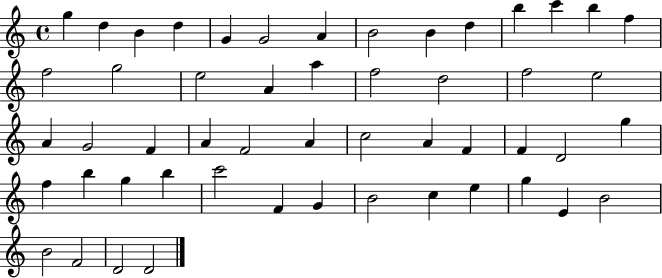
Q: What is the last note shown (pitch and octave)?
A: D4